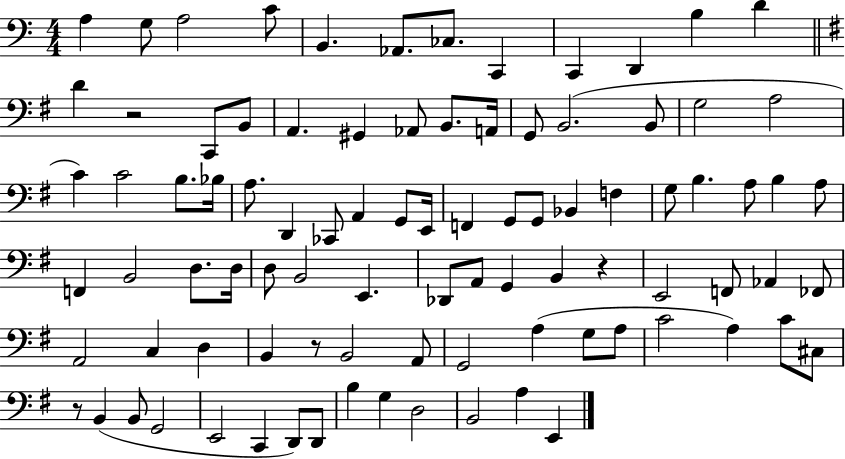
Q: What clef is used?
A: bass